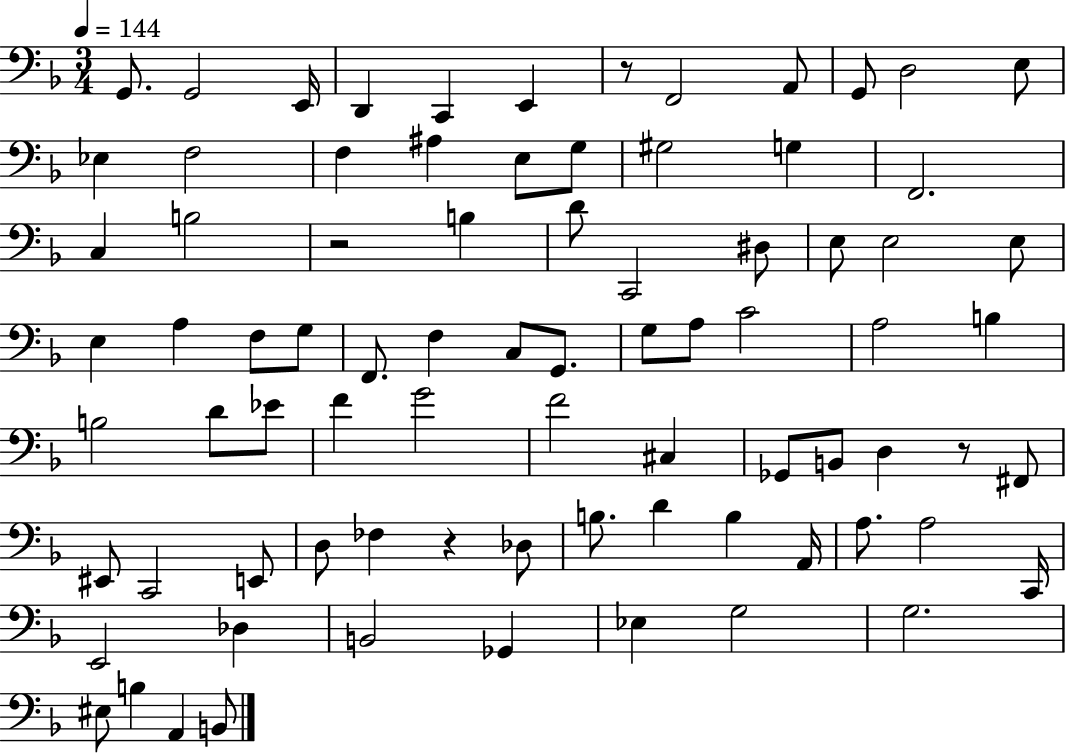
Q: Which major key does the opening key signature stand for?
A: F major